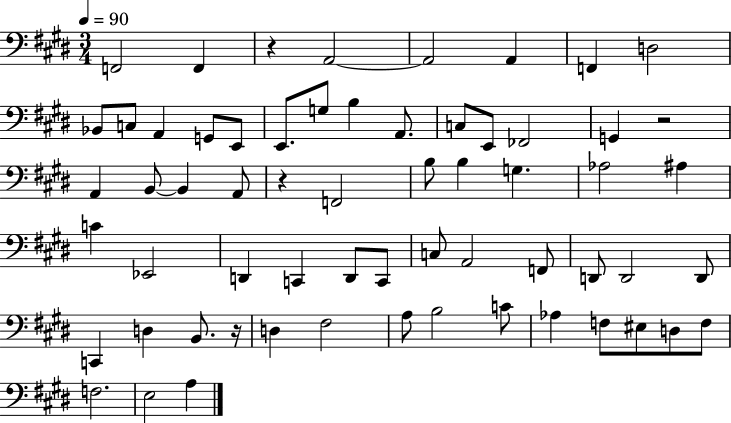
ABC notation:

X:1
T:
M:3/4
L:1/8
Q:1/4=90
K:E clef=bass
=F,,4 =F,,2 | z2 A,,4- | A,,4 A,,2 | =F,,2 =D,4 |
_B,, =C, A,,2 =G,, E,, | E,,3/2 =G, B,2 A,,3/2 | =C, E,, _F,,4 | =G,,2 z4 |
A,,2 B,,- B,,2 A,, | z2 =F,,4 | B, B,2 =G,3 | _A,4 ^A,2 |
=C2 _E,,4 | =D,,2 =C,,2 =D,, =C,, | =C, A,,4 =F,, | =D,, =D,,4 =D,, |
=C,,2 =D,2 B,,3/2 z/2 | =D,2 F,4 | A, B,4 =C | _A,2 =F, ^E, =D, =F, |
=F,6 | E,4 A,2 |]